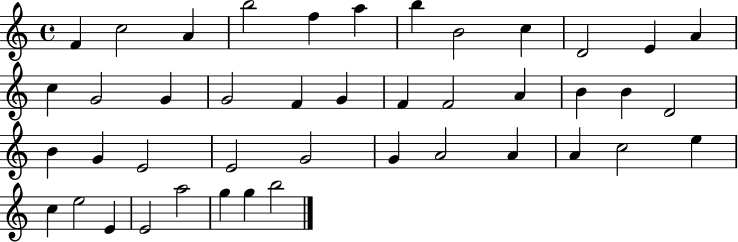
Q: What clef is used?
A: treble